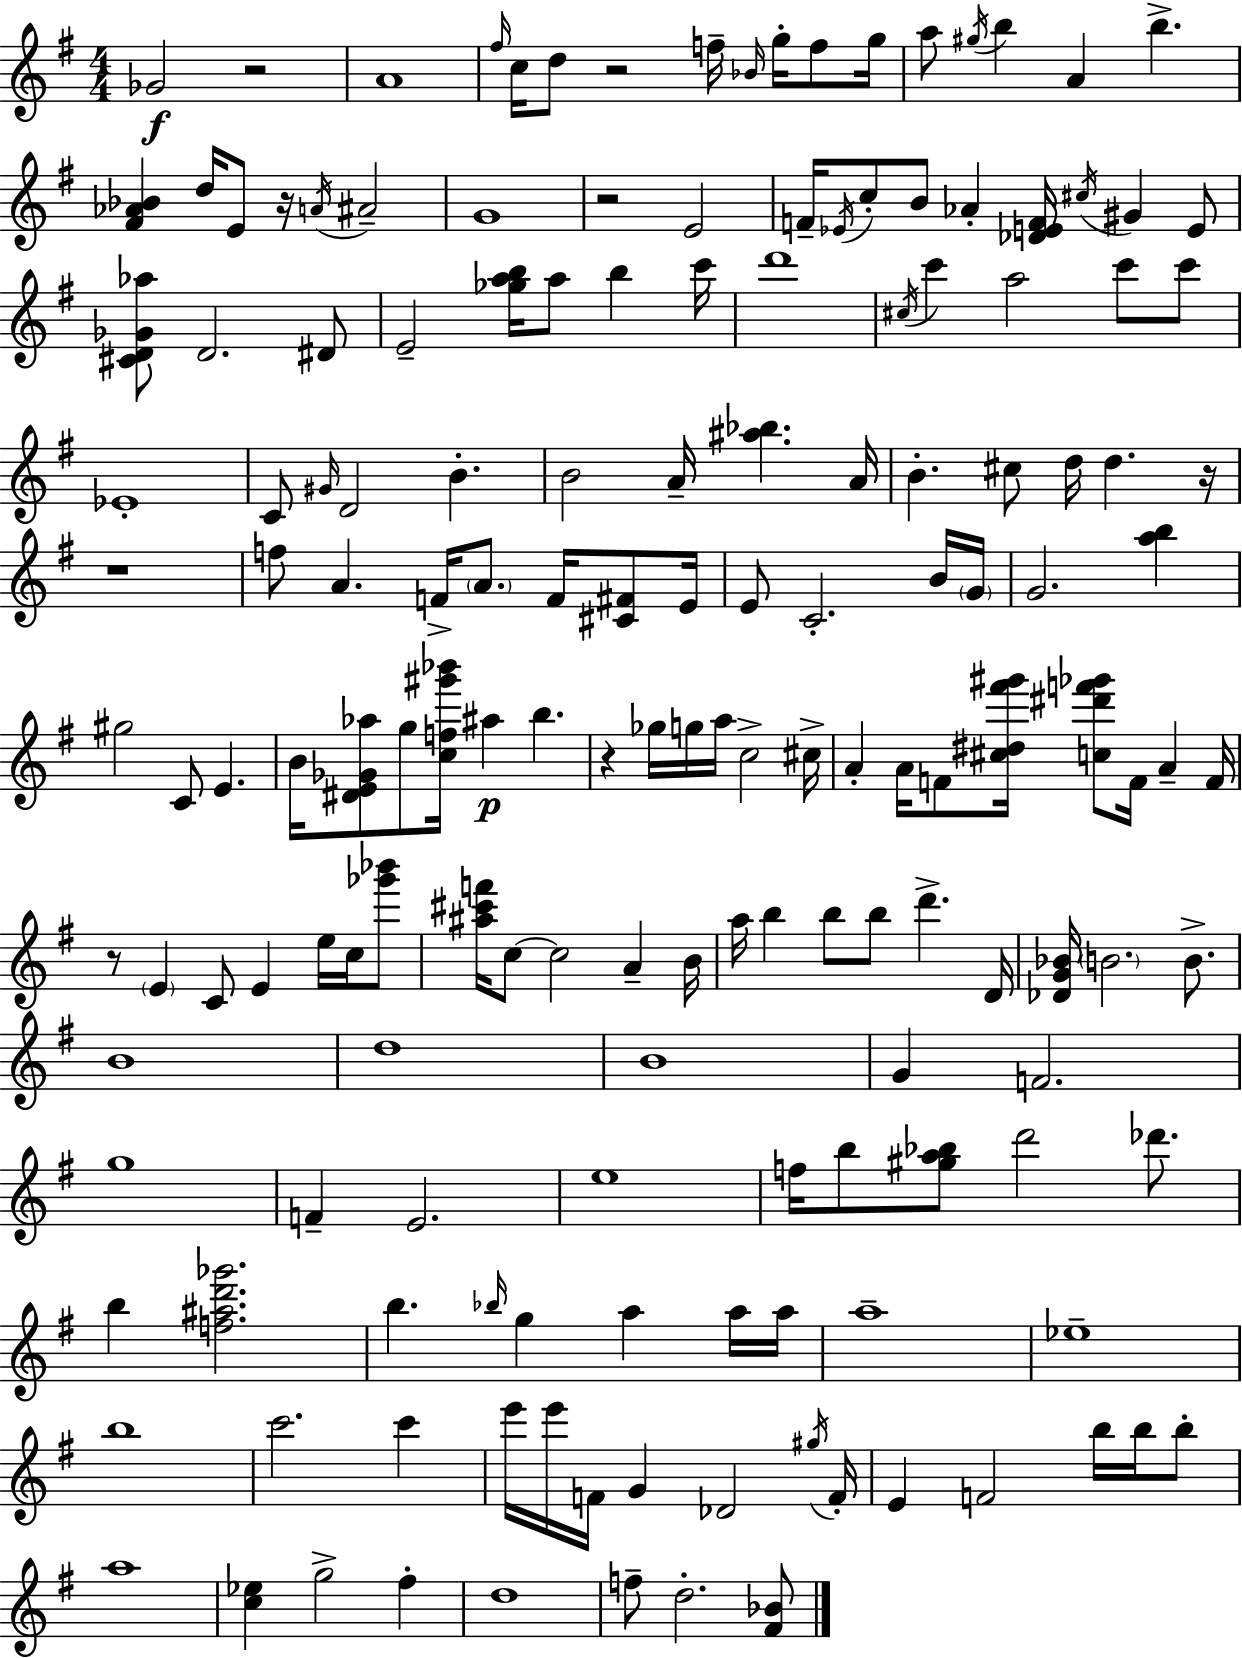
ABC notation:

X:1
T:
M:4/4
L:1/8
K:G
!f!_G4 z4 | A8 | {f/2} c/2 d z4 !tenuto!=f/2 {_B/2} .g/2 =f g/2 | a {/^g/2} b2 A2 !accent!b3 |
[F_A_B]2 d/2 E z/2 {/=A/2} !tenuto!^A4 | G8 | z4 E4 | !tenuto!=F/2 {/_E/2} .c B ._A2 [_D=E=F]/2 {/^c/2} ^G2 =E |
[^CD_G_a] D6 ^D | !tenuto!E4 [_gab]/2 a b2 c'/2 | d'8 | {/^c/2} =c'2 a4 =c' =c' |
._E8 | C {^G/2} D4 .B3 | B4 !tenuto!A/2 [^a_b]3 =A/2 | .B3 ^c d/2 d3 z/2 |
z8 | =f A3 !accent!=F/2 A3/2 =F/2 [^C^F] E/2 | E .C6 B/2 G/2 | G6 [ab]2 |
^g4 C E3 | B/2 [^DE_G_a] =g [c=f^g'_b']/2 !p!^a2 =b3 | z2 _g/2 =g/2 a/2 !accent!c4 !accent!^c/2 | .A2 A/2 =F [^c^d^f'^g']/2 [=c^d'=f'_g'] =F/2 !tenuto!A2 =F/2 |
z E2 C E2 e/2 c/2 [_g'_b'] | [^a^c'=f']/2 =c- =c4 !tenuto!=A2 B/2 | a/2 b2 b b !accent!d'3 D/2 | [_DG_B]/2 =B6 !accent!=B3/2 |
B8 | d8 | B8 | G2 =F6 |
g8 | !tenuto!=F2 E6 | e8 | =f/2 b [^ga_b] d'4 _d'3/2 |
b2 [=f^ad'_g']6 | b3 {_b/2} g2 a2 a/2 a/2 | !tenuto!a8 | !tenuto!_e8 |
b8 | c'6 c'2 | e'/2 e'/2 =F/2 G2 _D4 {/^g/2} .=F/2 | E2 =F4 b/2 b/2 .b |
a8 | [c_e]2 !accent!g4 .f2 | d8 | !tenuto!=f .d6 [^F_B] |]